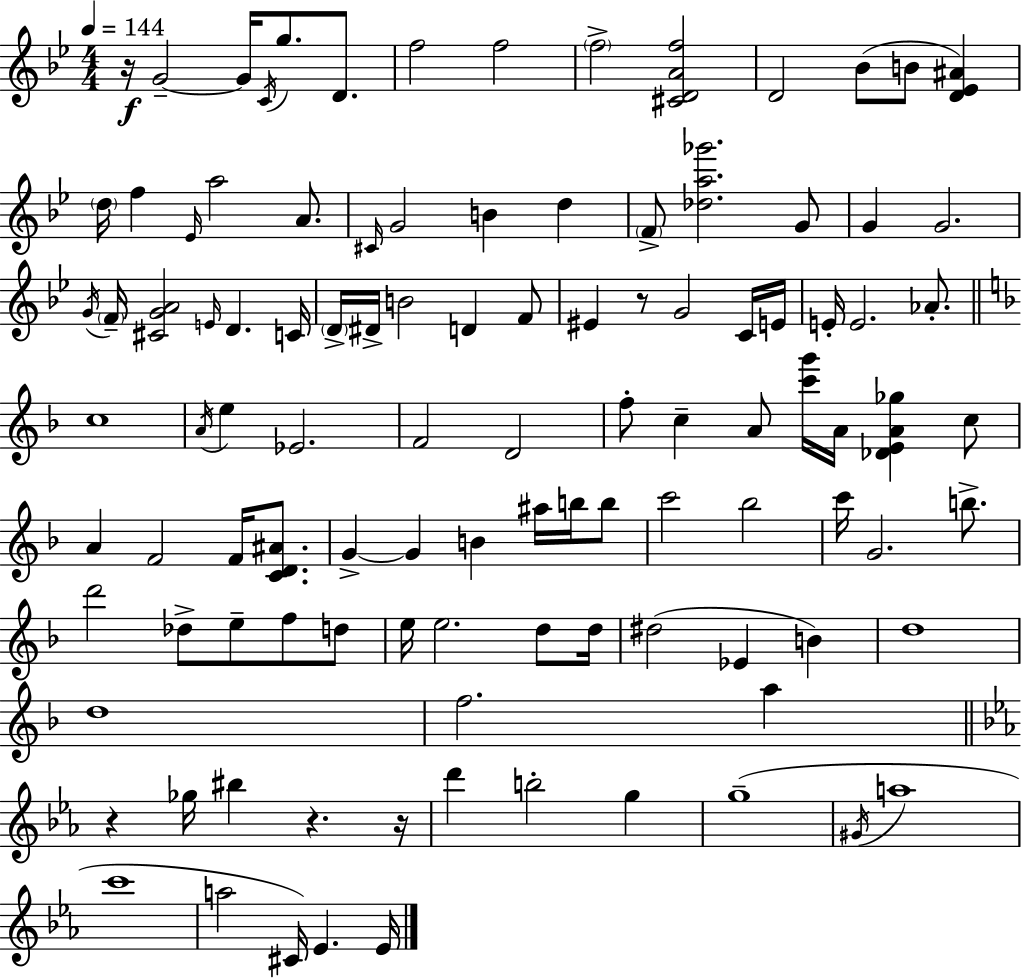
R/s G4/h G4/s {C4/s} G5/e. D4/e. F5/h F5/h F5/h [C#4,D4,A4,F5]/h D4/h Bb4/e B4/e [D4,Eb4,A#4]/q D5/s F5/q {Eb4/s} A5/h A4/e. {C#4/s} G4/h B4/q D5/q F4/e [Db5,A5,Gb6]/h. G4/e G4/q G4/h. {G4/s} F4/s [C#4,G4,A4]/h {E4/s} D4/q. C4/s D4/s D#4/s B4/h D4/q F4/e E#4/q R/e G4/h C4/s E4/s E4/s E4/h. Ab4/e. C5/w {A4/s} E5/q Eb4/h. F4/h D4/h F5/e C5/q A4/e [C6,G6]/s A4/s [Db4,E4,A4,Gb5]/q C5/e A4/q F4/h F4/s [C4,D4,A#4]/e. G4/q G4/q B4/q A#5/s B5/s B5/e C6/h Bb5/h C6/s G4/h. B5/e. D6/h Db5/e E5/e F5/e D5/e E5/s E5/h. D5/e D5/s D#5/h Eb4/q B4/q D5/w D5/w F5/h. A5/q R/q Gb5/s B#5/q R/q. R/s D6/q B5/h G5/q G5/w {G#4/s} A5/w C6/w A5/h C#4/s Eb4/q. Eb4/s